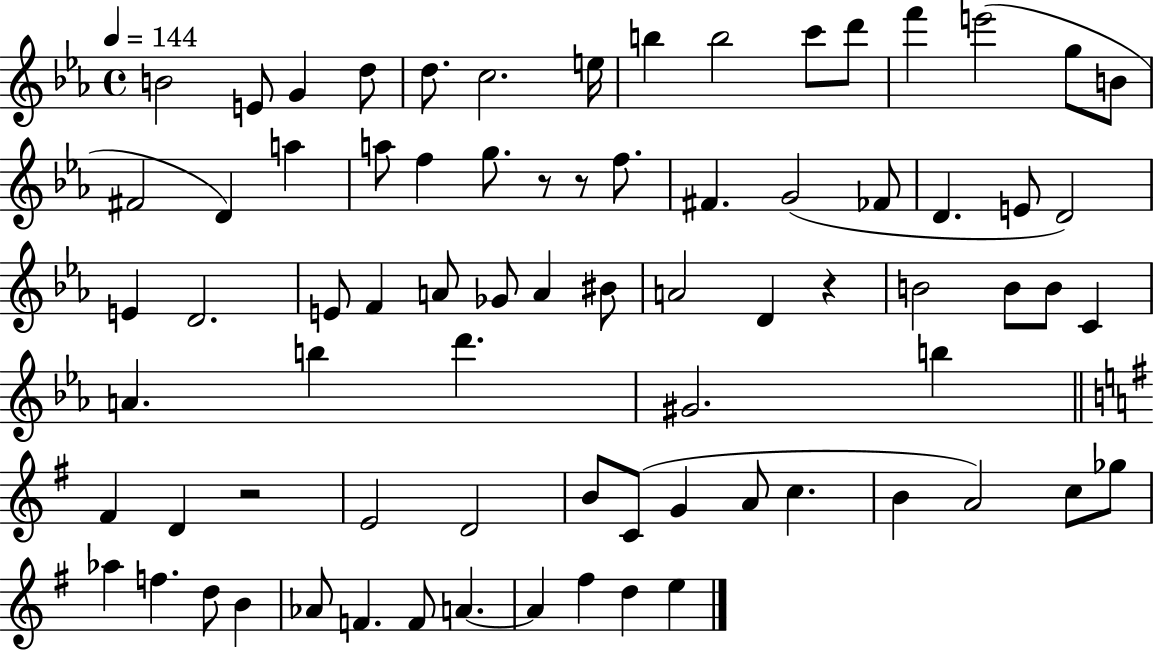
B4/h E4/e G4/q D5/e D5/e. C5/h. E5/s B5/q B5/h C6/e D6/e F6/q E6/h G5/e B4/e F#4/h D4/q A5/q A5/e F5/q G5/e. R/e R/e F5/e. F#4/q. G4/h Fb4/e D4/q. E4/e D4/h E4/q D4/h. E4/e F4/q A4/e Gb4/e A4/q B#4/e A4/h D4/q R/q B4/h B4/e B4/e C4/q A4/q. B5/q D6/q. G#4/h. B5/q F#4/q D4/q R/h E4/h D4/h B4/e C4/e G4/q A4/e C5/q. B4/q A4/h C5/e Gb5/e Ab5/q F5/q. D5/e B4/q Ab4/e F4/q. F4/e A4/q. A4/q F#5/q D5/q E5/q